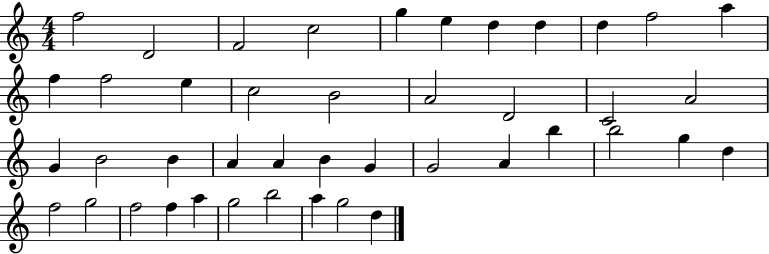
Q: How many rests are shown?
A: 0